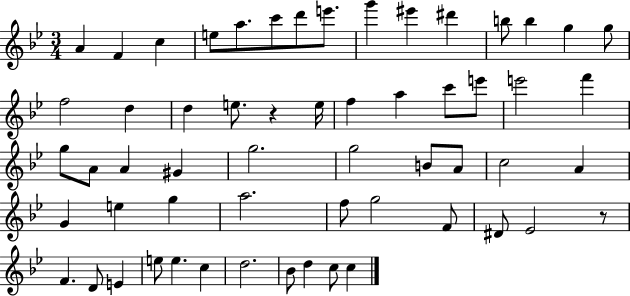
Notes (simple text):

A4/q F4/q C5/q E5/e A5/e. C6/e D6/e E6/e. G6/q E#6/q D#6/q B5/e B5/q G5/q G5/e F5/h D5/q D5/q E5/e. R/q E5/s F5/q A5/q C6/e E6/e E6/h F6/q G5/e A4/e A4/q G#4/q G5/h. G5/h B4/e A4/e C5/h A4/q G4/q E5/q G5/q A5/h. F5/e G5/h F4/e D#4/e Eb4/h R/e F4/q. D4/e E4/q E5/e E5/q. C5/q D5/h. Bb4/e D5/q C5/e C5/q